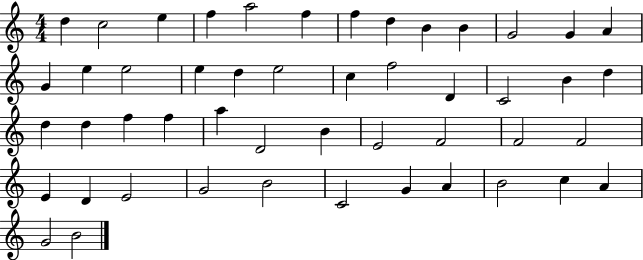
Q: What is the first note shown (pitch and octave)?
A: D5